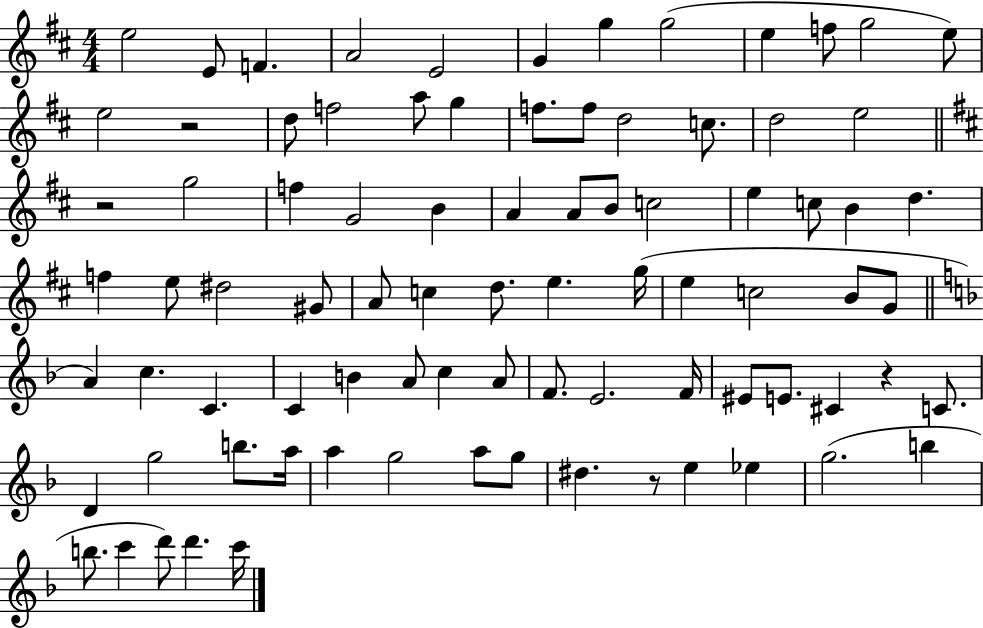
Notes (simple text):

E5/h E4/e F4/q. A4/h E4/h G4/q G5/q G5/h E5/q F5/e G5/h E5/e E5/h R/h D5/e F5/h A5/e G5/q F5/e. F5/e D5/h C5/e. D5/h E5/h R/h G5/h F5/q G4/h B4/q A4/q A4/e B4/e C5/h E5/q C5/e B4/q D5/q. F5/q E5/e D#5/h G#4/e A4/e C5/q D5/e. E5/q. G5/s E5/q C5/h B4/e G4/e A4/q C5/q. C4/q. C4/q B4/q A4/e C5/q A4/e F4/e. E4/h. F4/s E#4/e E4/e. C#4/q R/q C4/e. D4/q G5/h B5/e. A5/s A5/q G5/h A5/e G5/e D#5/q. R/e E5/q Eb5/q G5/h. B5/q B5/e. C6/q D6/e D6/q. C6/s